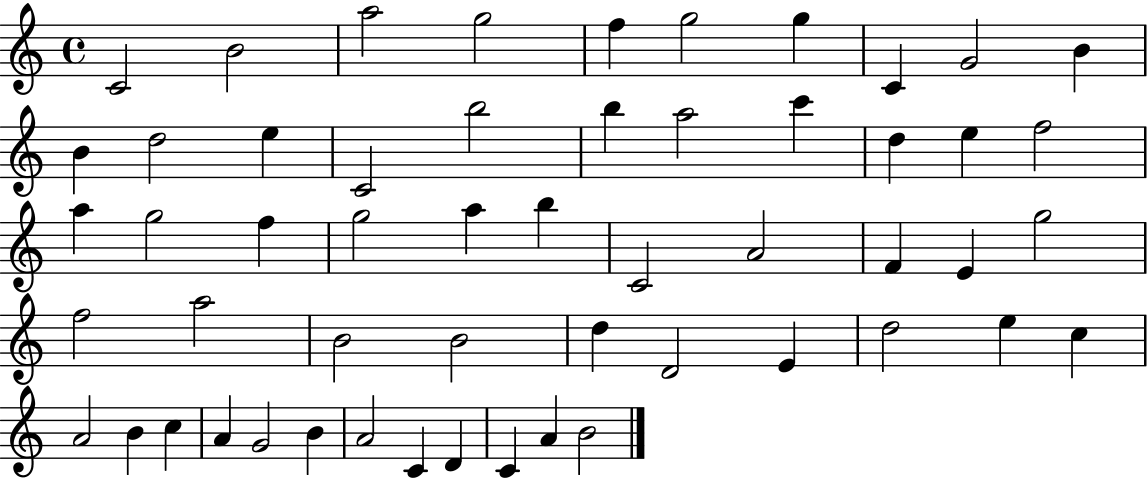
{
  \clef treble
  \time 4/4
  \defaultTimeSignature
  \key c \major
  c'2 b'2 | a''2 g''2 | f''4 g''2 g''4 | c'4 g'2 b'4 | \break b'4 d''2 e''4 | c'2 b''2 | b''4 a''2 c'''4 | d''4 e''4 f''2 | \break a''4 g''2 f''4 | g''2 a''4 b''4 | c'2 a'2 | f'4 e'4 g''2 | \break f''2 a''2 | b'2 b'2 | d''4 d'2 e'4 | d''2 e''4 c''4 | \break a'2 b'4 c''4 | a'4 g'2 b'4 | a'2 c'4 d'4 | c'4 a'4 b'2 | \break \bar "|."
}